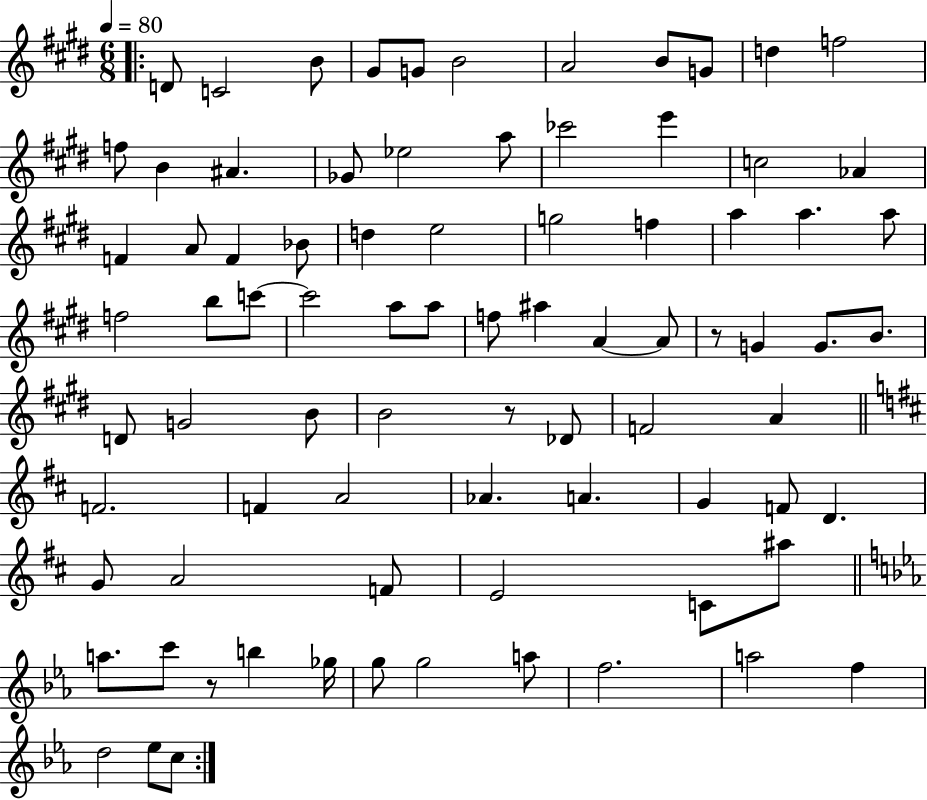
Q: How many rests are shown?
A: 3